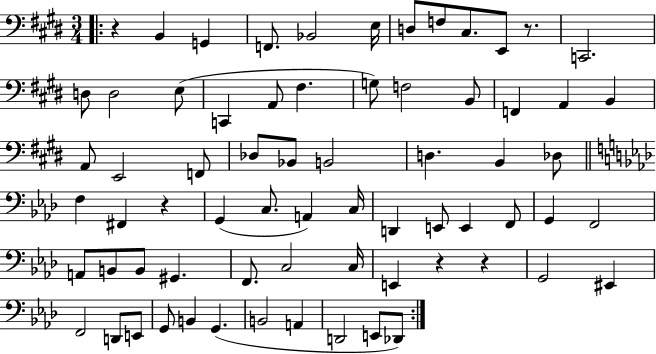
{
  \clef bass
  \numericTimeSignature
  \time 3/4
  \key e \major
  \repeat volta 2 { \bar ".|:" r4 b,4 g,4 | f,8. bes,2 e16 | d8 f8 cis8. e,8 r8. | c,2. | \break d8 d2 e8( | c,4 a,8 fis4. | g8) f2 b,8 | f,4 a,4 b,4 | \break a,8 e,2 f,8 | des8 bes,8 b,2 | d4. b,4 des8 | \bar "||" \break \key aes \major f4 fis,4 r4 | g,4( c8. a,4) c16 | d,4 e,8 e,4 f,8 | g,4 f,2 | \break a,8 b,8 b,8 gis,4. | f,8. c2 c16 | e,4 r4 r4 | g,2 eis,4 | \break f,2 d,8 e,8 | g,8 b,4 g,4.( | b,2 a,4 | d,2 e,8 des,8) | \break }
}